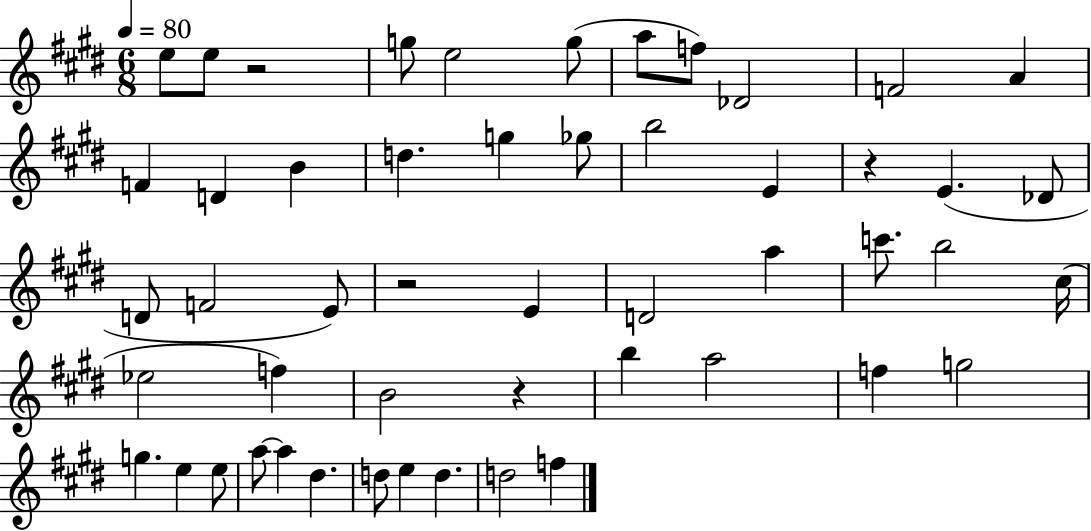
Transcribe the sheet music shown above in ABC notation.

X:1
T:
M:6/8
L:1/8
Q:1/4=80
K:E
e e z4 | =g e4 (=g | a =f) _D4 | =F4 A2 |
=F2 =D2 B2 | =d3 =g2 _g | b4 E2 | z2 (E3 _D |
=D =F4 E) | z4 E2 | =D4 a2 | =c'3/2 b4 (^c/2 |
_e4 =f2) | B4 z2 | b2 a4 | =f2 =g4 |
=g3 e2 e | a- a2 d3 | =d e2 =d3 | =d4 =f2 |]